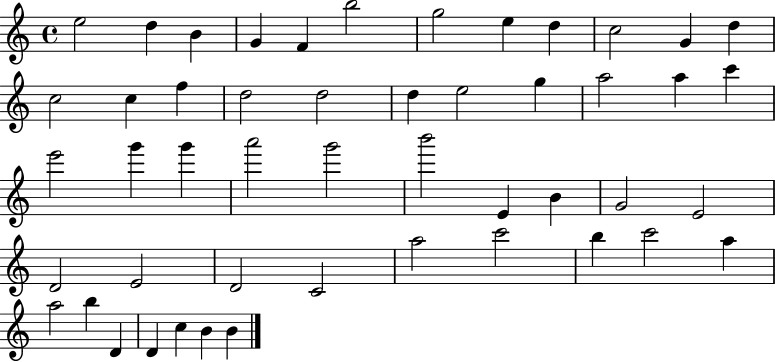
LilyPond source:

{
  \clef treble
  \time 4/4
  \defaultTimeSignature
  \key c \major
  e''2 d''4 b'4 | g'4 f'4 b''2 | g''2 e''4 d''4 | c''2 g'4 d''4 | \break c''2 c''4 f''4 | d''2 d''2 | d''4 e''2 g''4 | a''2 a''4 c'''4 | \break e'''2 g'''4 g'''4 | a'''2 g'''2 | b'''2 e'4 b'4 | g'2 e'2 | \break d'2 e'2 | d'2 c'2 | a''2 c'''2 | b''4 c'''2 a''4 | \break a''2 b''4 d'4 | d'4 c''4 b'4 b'4 | \bar "|."
}